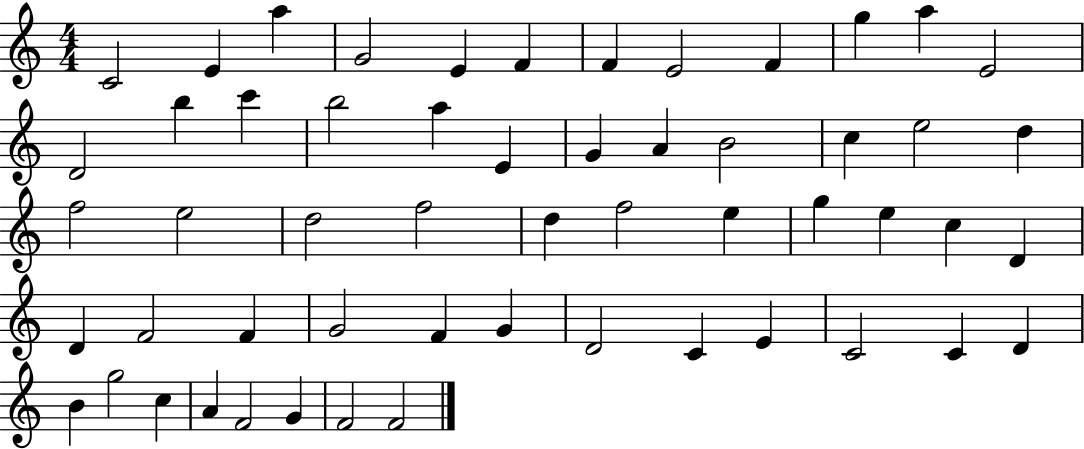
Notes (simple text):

C4/h E4/q A5/q G4/h E4/q F4/q F4/q E4/h F4/q G5/q A5/q E4/h D4/h B5/q C6/q B5/h A5/q E4/q G4/q A4/q B4/h C5/q E5/h D5/q F5/h E5/h D5/h F5/h D5/q F5/h E5/q G5/q E5/q C5/q D4/q D4/q F4/h F4/q G4/h F4/q G4/q D4/h C4/q E4/q C4/h C4/q D4/q B4/q G5/h C5/q A4/q F4/h G4/q F4/h F4/h